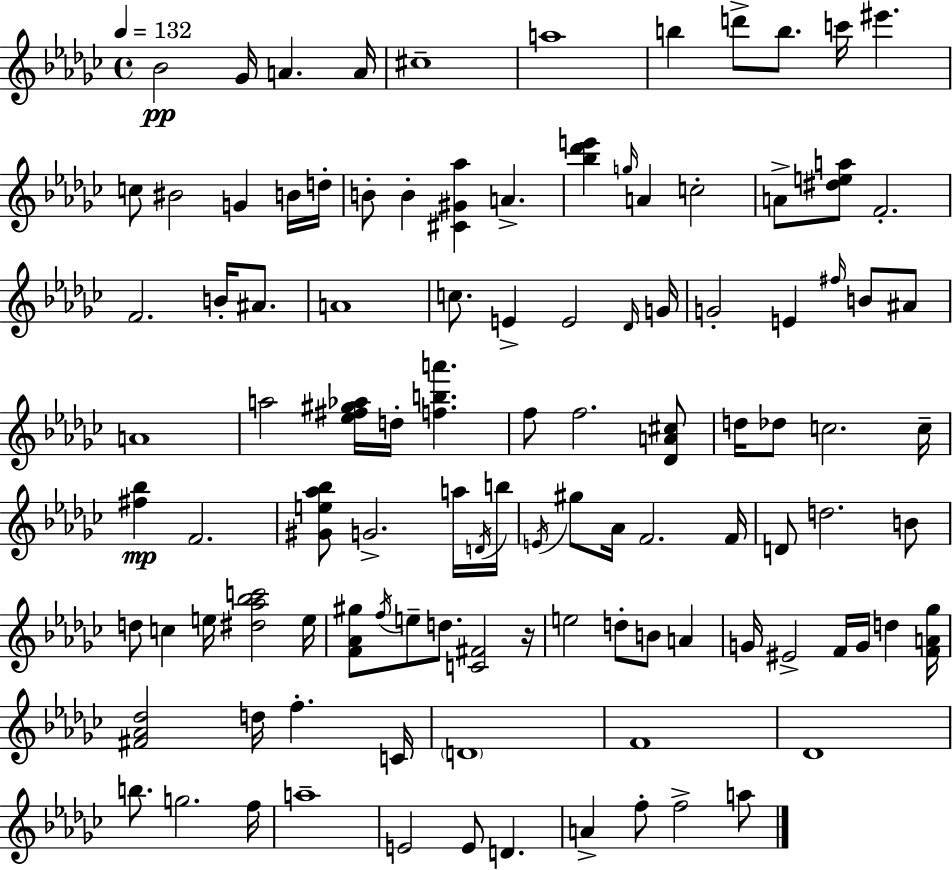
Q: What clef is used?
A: treble